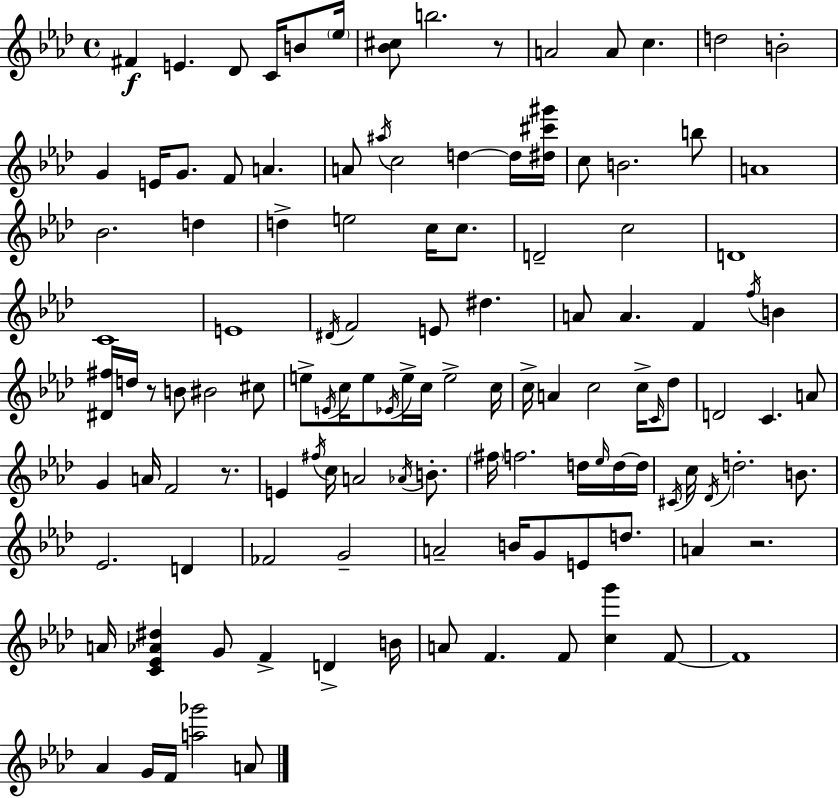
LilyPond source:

{
  \clef treble
  \time 4/4
  \defaultTimeSignature
  \key f \minor
  fis'4\f e'4. des'8 c'16 b'8 \parenthesize ees''16 | <bes' cis''>8 b''2. r8 | a'2 a'8 c''4. | d''2 b'2-. | \break g'4 e'16 g'8. f'8 a'4. | a'8 \acciaccatura { ais''16 } c''2 d''4~ d''16 <dis'' cis''' gis'''>16 | c''8 b'2. b''8 | a'1 | \break bes'2. d''4 | d''4-> e''2 c''16 c''8. | d'2-- c''2 | d'1 | \break c'1 | e'1 | \acciaccatura { dis'16 } f'2 e'8 dis''4. | a'8 a'4. f'4 \acciaccatura { f''16 } b'4 | \break <dis' fis''>16 d''16 r8 b'8 bis'2 cis''8 | e''8-> \acciaccatura { e'16 } c''16 e''8 \acciaccatura { ees'16 } e''16-> c''16 e''2-> c''16 | c''16-> a'4 c''2 c''16-> \grace { c'16 } des''8 | d'2 c'4. a'8 | \break g'4 a'16 f'2 r8. | e'4 \acciaccatura { fis''16 } c''16 a'2 \acciaccatura { aes'16 } b'8.-. | \parenthesize fis''16 f''2. d''16 \grace { ees''16 } d''16~ d''16 | \acciaccatura { cis'16 } c''16 \acciaccatura { des'16 } d''2.-. b'8. | \break ees'2. d'4 | fes'2 g'2-- | a'2-- b'16 g'8 e'8 d''8. | a'4 r2. | \break a'16 <c' ees' aes' dis''>4 g'8 f'4-> d'4-> b'16 | a'8 f'4. f'8 <c'' g'''>4 f'8~ | f'1 | aes'4 g'16 f'16 <a'' ges'''>2 a'8 | \break \bar "|."
}